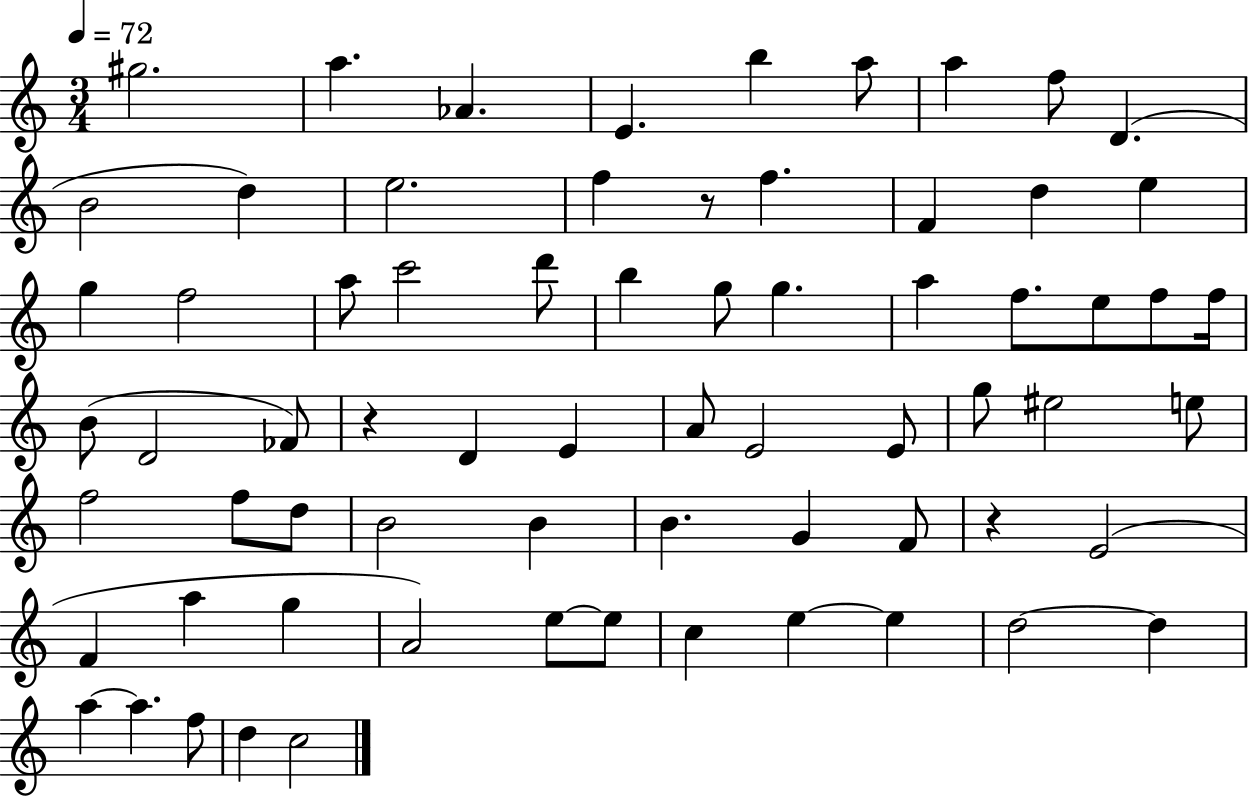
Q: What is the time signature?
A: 3/4